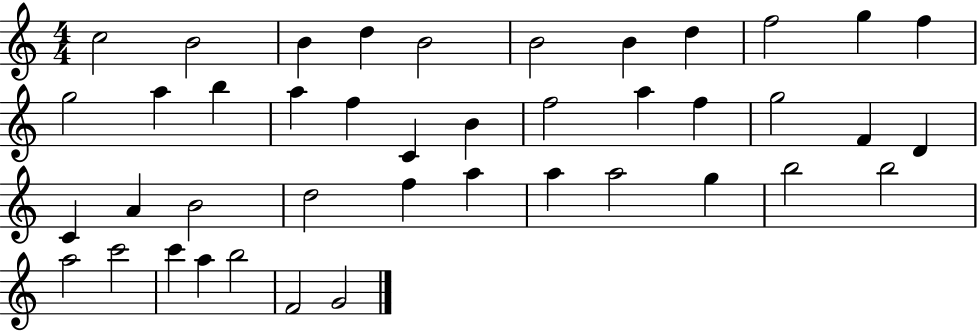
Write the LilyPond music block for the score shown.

{
  \clef treble
  \numericTimeSignature
  \time 4/4
  \key c \major
  c''2 b'2 | b'4 d''4 b'2 | b'2 b'4 d''4 | f''2 g''4 f''4 | \break g''2 a''4 b''4 | a''4 f''4 c'4 b'4 | f''2 a''4 f''4 | g''2 f'4 d'4 | \break c'4 a'4 b'2 | d''2 f''4 a''4 | a''4 a''2 g''4 | b''2 b''2 | \break a''2 c'''2 | c'''4 a''4 b''2 | f'2 g'2 | \bar "|."
}